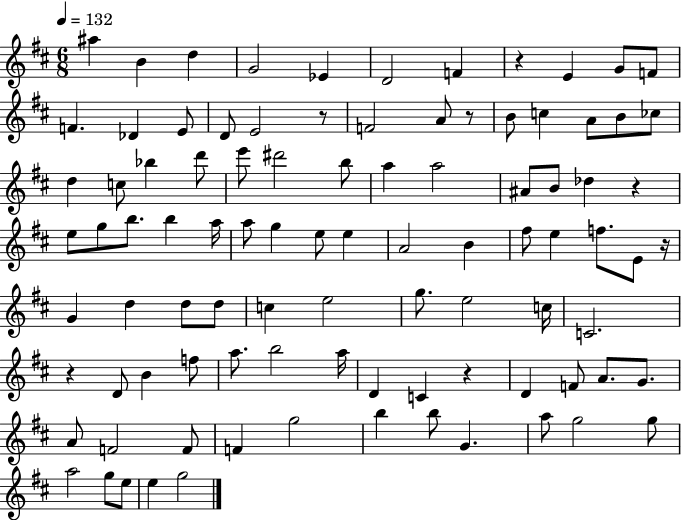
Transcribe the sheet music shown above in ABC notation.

X:1
T:
M:6/8
L:1/8
Q:1/4=132
K:D
^a2 B2 d2 | G4 _E2 | D4 =F2 | z2 E2 G =F |
=F3 _D2 E | D E4 z | =F4 A z | B =c2 A B _c |
d2 =c _b2 d' | e' ^d'4 b | a2 a4 | ^A B _d2 z2 |
e g b3/2 b2 a/2 | a g2 e e2 | A4 B2 | f e2 =f3/2 E z/2 |
G2 d2 d d | =c2 e4 | g3/2 e4 =c/2 | =C6 |
z2 D B2 =f | a3/2 b4 a/2 | D2 =C2 z2 | D2 =F A3/2 G3/2 |
A =F4 =F | =F2 g4 | b2 b G3 | a g4 g |
a4 g e | e2 g4 |]